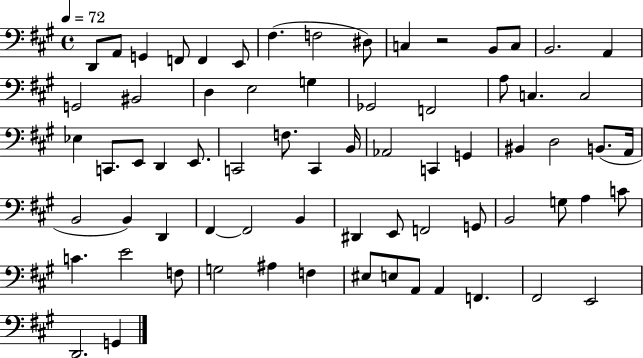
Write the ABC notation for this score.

X:1
T:
M:C
L:1/8
Q:1/4=72
K:A clef=bass
D,, A,, =G,,2 =F,, =F,,2 E,, | (F,3 =F,4 ^D,) | =C,2 z4 B,, =C, | B,,6 A,,2 |
=G,,4 ^B,,4 | D,2 E,4 =G,2 | _G,,4 =F,,4 | A, =C,3 =C,4 |
_E,2 =C,,3/2 =E,, D,,2 =E,,3/2 | =C,,4 =F,3/2 =C,,2 B,,/2 | _A,,4 =C,,2 =G,,2 | ^B,,2 D,4 (=B,,3/2 A,,/2 |
B,,4 B,,2) D,,2 | F,,2- F,,4 B,,2 | ^D,,2 E,, =F,,4 =G,, | B,,4 =G, A,2 =C |
=C3 E4 =F, | =G,4 ^A,2 =F,2 | ^E, =E, A,, A,,2 =F,,3 | F,,4 E,,4 |
D,,6 =G,,2 |]